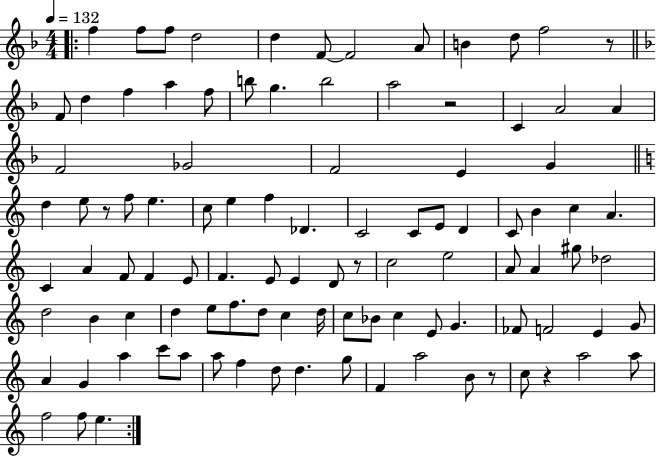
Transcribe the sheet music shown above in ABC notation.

X:1
T:
M:4/4
L:1/8
Q:1/4=132
K:F
|: f2 f f d4 | d2 F- F4 A | =B2 d f4 z ||
K:F
F d2 f2 a2 f | =b g3 =b4 | a4 z4 | C2 A4 A2 |
F4 _G4 | F4 E2 G2 ||
K:C
d2 e z f e3 | c e2 f2 _D3 | C4 C E D2 | C B2 c2 A3 |
C2 A2 F F2 E | F3 E E2 D z | c4 e4 | A A2 ^g _d4 |
d4 B2 c2 | d2 e f3/2 d c2 d/2 | c _B c2 E G3 | _F =F4 E2 G |
A2 G2 a2 c' a | a f2 d d3 g | F2 a4 B z | c z2 a4 a |
f4 f e3 :|